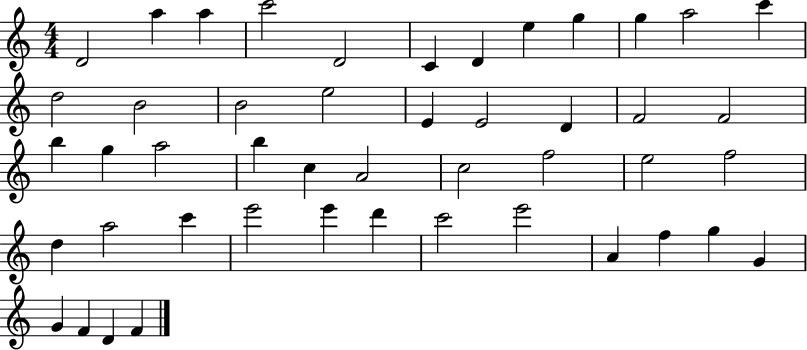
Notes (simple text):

D4/h A5/q A5/q C6/h D4/h C4/q D4/q E5/q G5/q G5/q A5/h C6/q D5/h B4/h B4/h E5/h E4/q E4/h D4/q F4/h F4/h B5/q G5/q A5/h B5/q C5/q A4/h C5/h F5/h E5/h F5/h D5/q A5/h C6/q E6/h E6/q D6/q C6/h E6/h A4/q F5/q G5/q G4/q G4/q F4/q D4/q F4/q